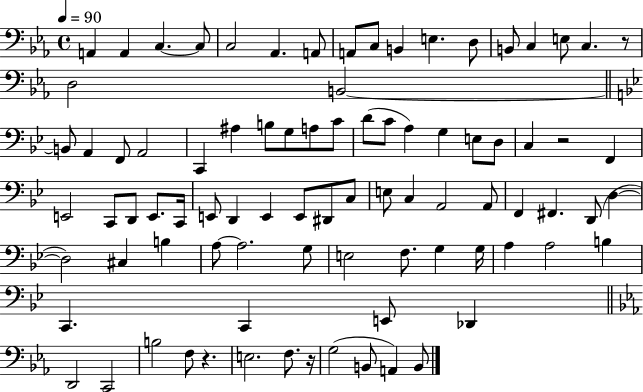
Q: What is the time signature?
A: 4/4